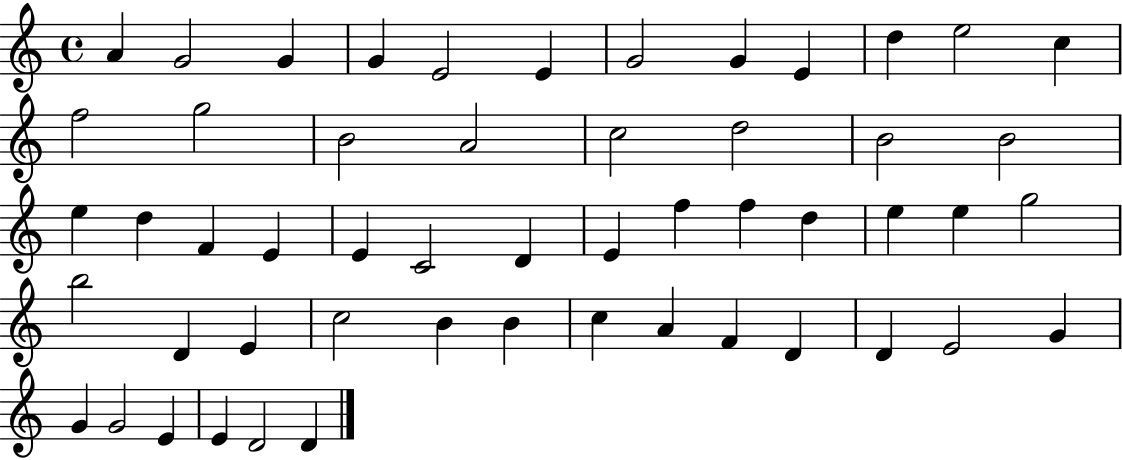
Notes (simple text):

A4/q G4/h G4/q G4/q E4/h E4/q G4/h G4/q E4/q D5/q E5/h C5/q F5/h G5/h B4/h A4/h C5/h D5/h B4/h B4/h E5/q D5/q F4/q E4/q E4/q C4/h D4/q E4/q F5/q F5/q D5/q E5/q E5/q G5/h B5/h D4/q E4/q C5/h B4/q B4/q C5/q A4/q F4/q D4/q D4/q E4/h G4/q G4/q G4/h E4/q E4/q D4/h D4/q